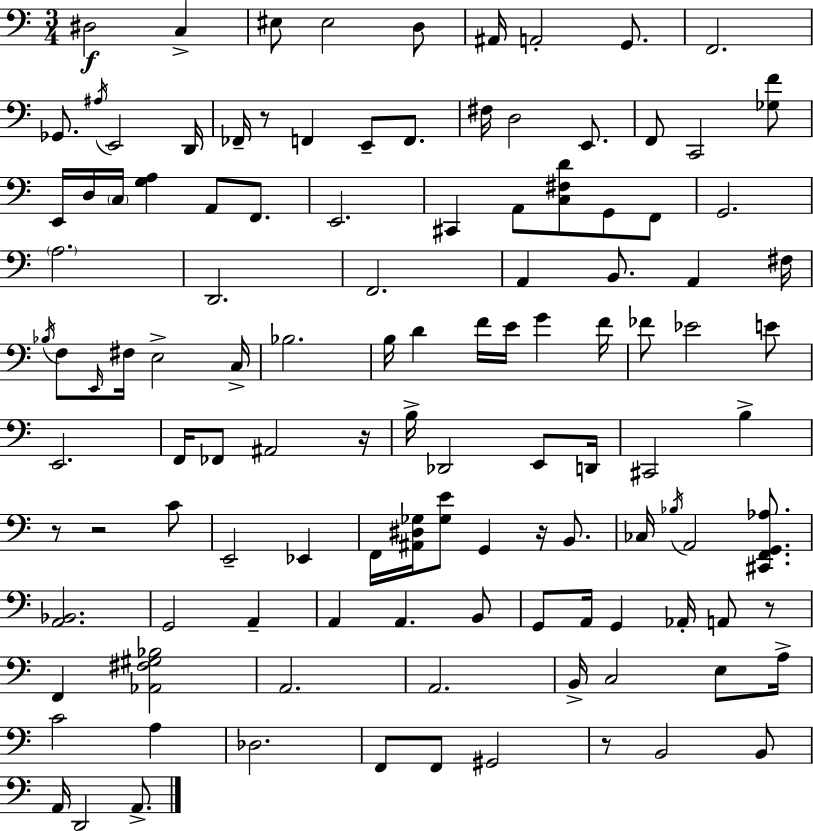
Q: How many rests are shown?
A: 7